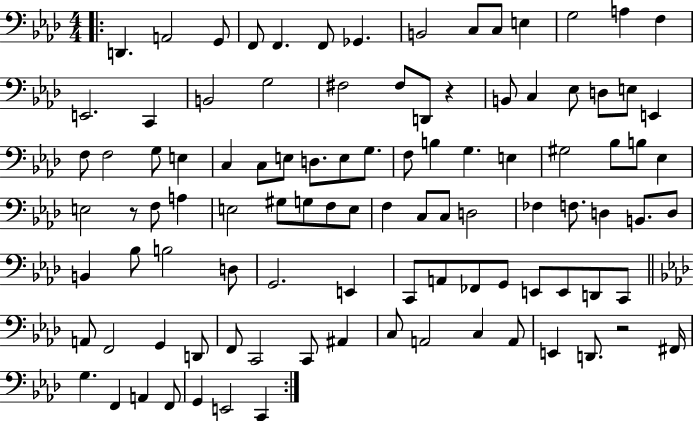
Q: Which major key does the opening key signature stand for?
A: Ab major